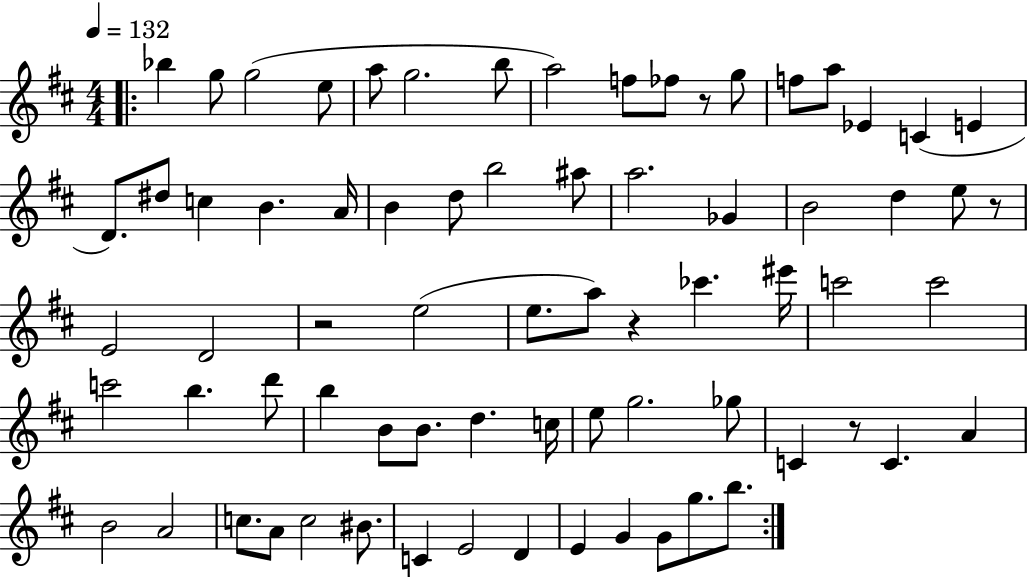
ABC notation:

X:1
T:
M:4/4
L:1/8
Q:1/4=132
K:D
|: _b2 g (g4 e | a g6 b | a4) =f _f z g | =f a _E2 (=C2 =E2 |
D3/2) ^d =c2 B3 A/2 | B2 d b4 ^a | a6 _G2 | B4 d2 e z |
E4 D4 | z4 (e4 | e3/2 a) z2 _c'3 ^e'/2 | =c'4 =c'4 |
=c'4 b3 d' | b2 B B3/2 d3 =c/2 | e g6 _g | =C2 z =C3 A2 |
B4 A4 | =c3/2 A =c4 ^B3/2 | =C2 E4 D2 | E2 G2 G g3/2 b3/2 :|